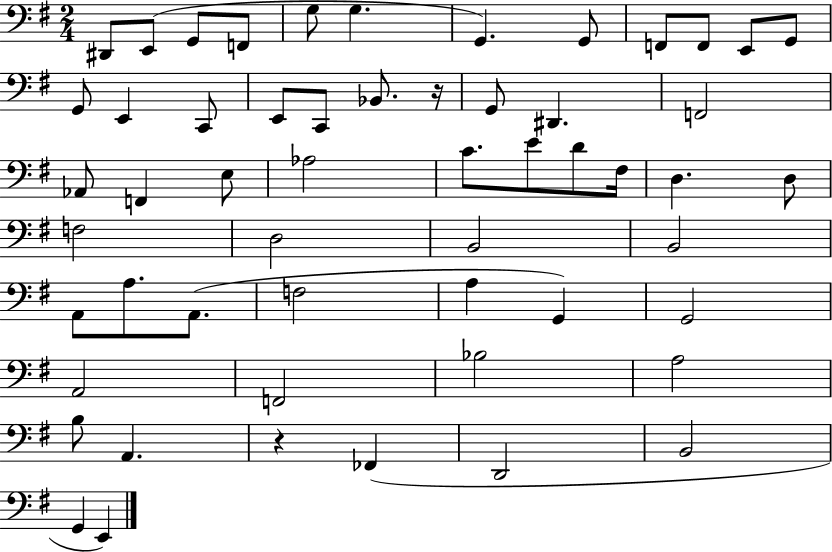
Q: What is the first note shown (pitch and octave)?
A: D#2